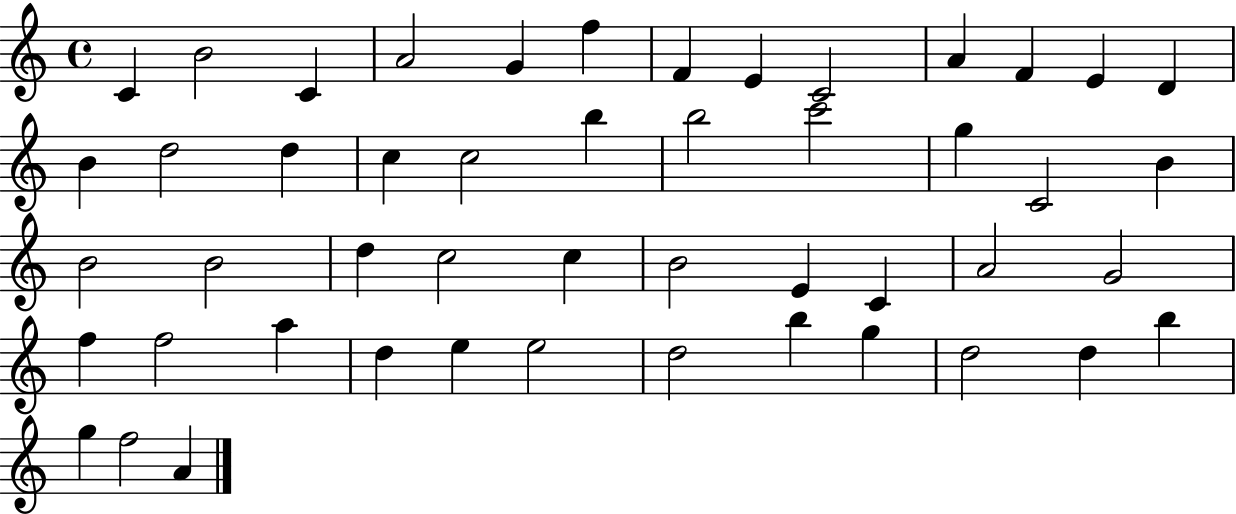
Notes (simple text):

C4/q B4/h C4/q A4/h G4/q F5/q F4/q E4/q C4/h A4/q F4/q E4/q D4/q B4/q D5/h D5/q C5/q C5/h B5/q B5/h C6/h G5/q C4/h B4/q B4/h B4/h D5/q C5/h C5/q B4/h E4/q C4/q A4/h G4/h F5/q F5/h A5/q D5/q E5/q E5/h D5/h B5/q G5/q D5/h D5/q B5/q G5/q F5/h A4/q